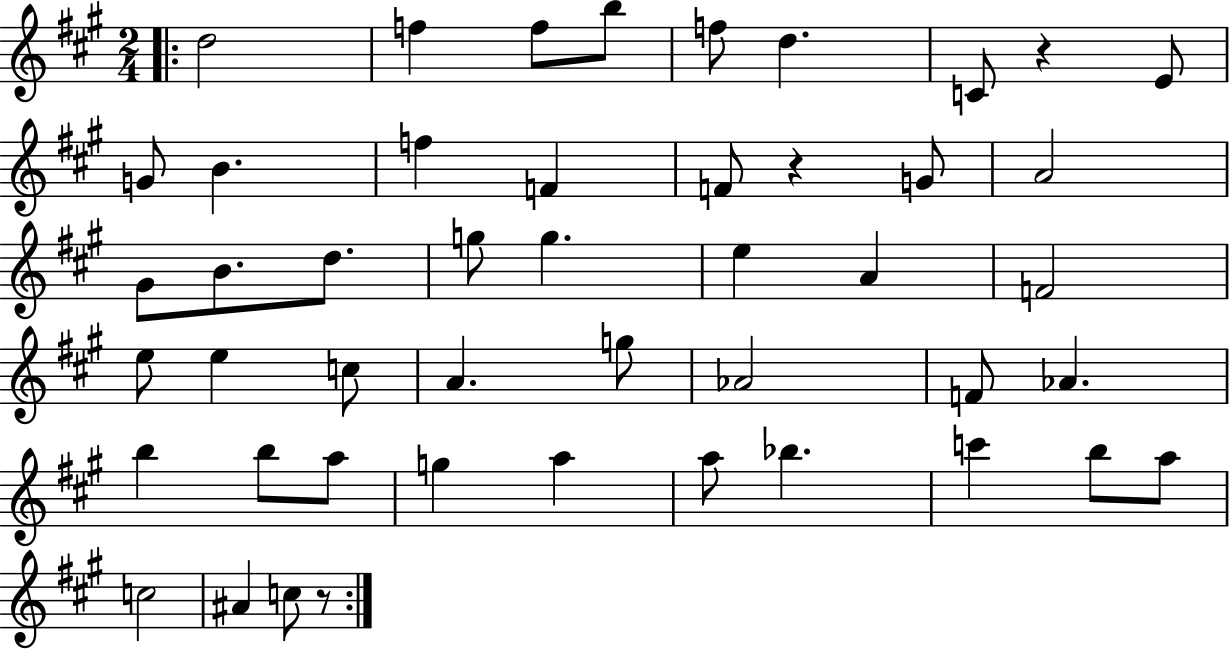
X:1
T:
M:2/4
L:1/8
K:A
|: d4 | =f2 =f b | =f d3 | =C z2 E |
=G B3 | =f2 =F2 | =F z2 =G | A4 |
G B3/2 d3/2 | =g =g3 | e2 A2 | =F4 |
e e2 =c | A3 =g | _A4 | =F _A3 |
b2 b a | =g2 a2 | a _b3 | =c'2 b a |
=c4 | ^A2 =c z :|